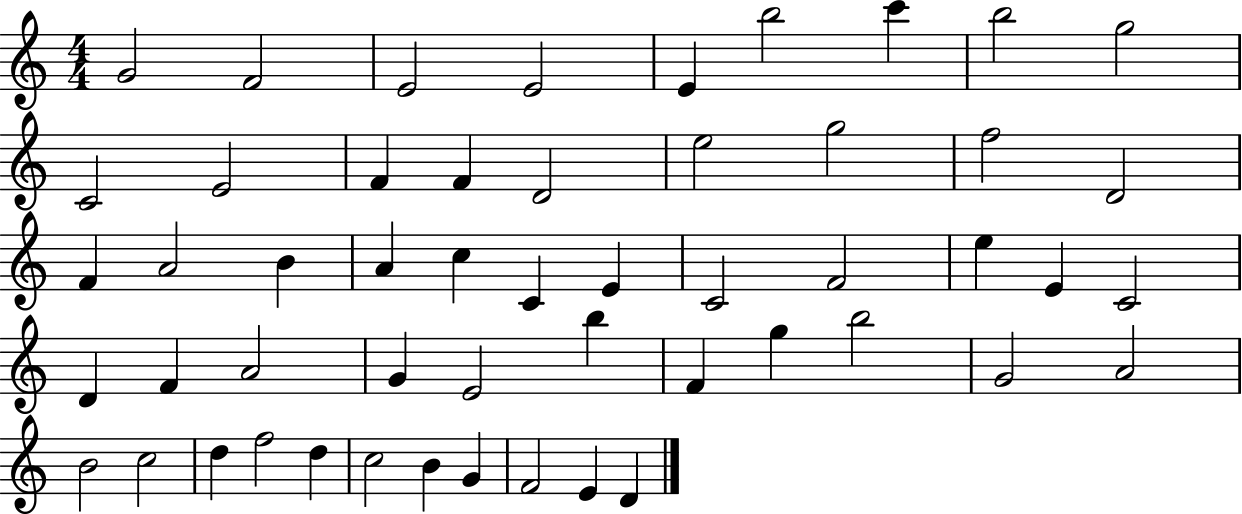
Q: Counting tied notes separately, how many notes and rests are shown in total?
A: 52